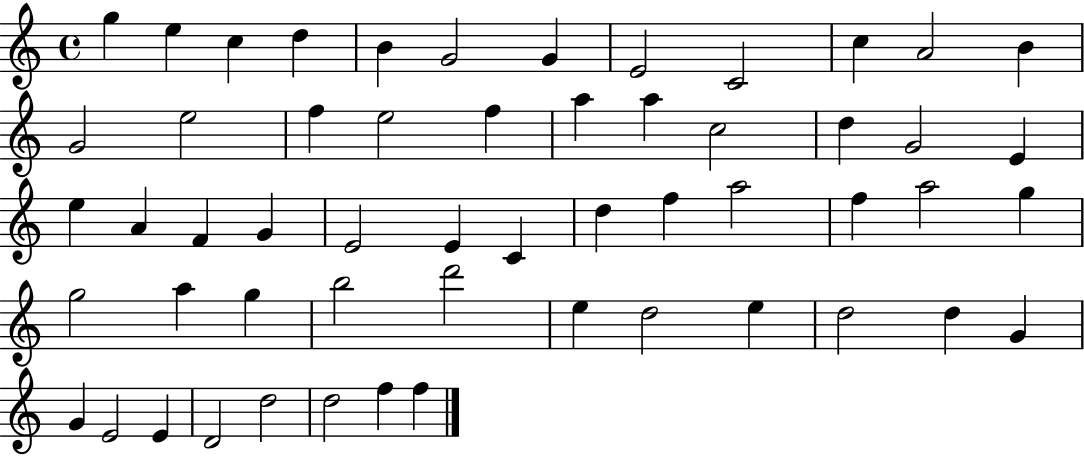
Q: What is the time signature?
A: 4/4